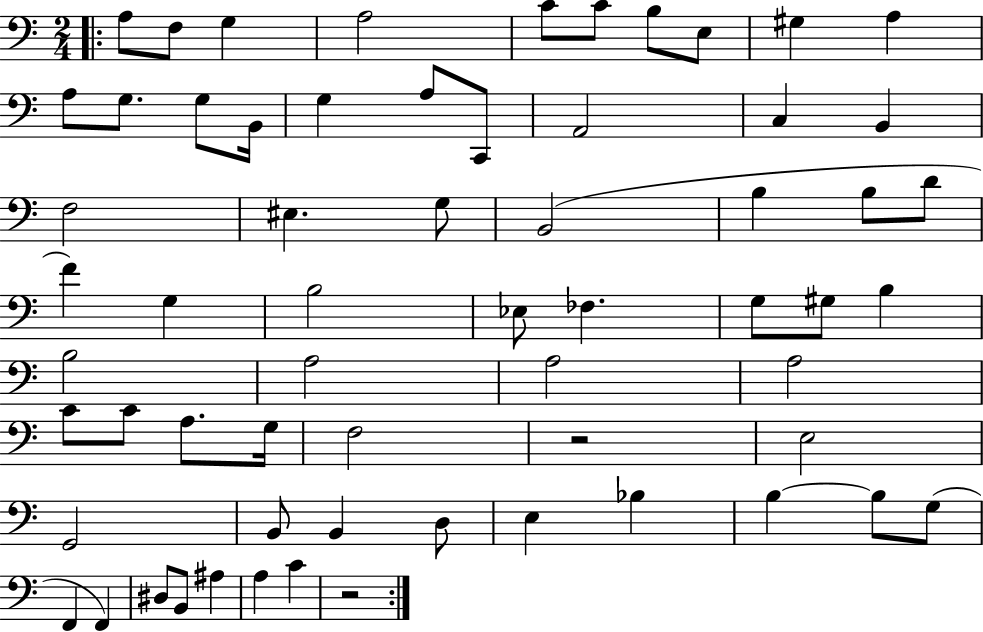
{
  \clef bass
  \numericTimeSignature
  \time 2/4
  \key c \major
  \repeat volta 2 { \bar ".|:" a8 f8 g4 | a2 | c'8 c'8 b8 e8 | gis4 a4 | \break a8 g8. g8 b,16 | g4 a8 c,8 | a,2 | c4 b,4 | \break f2 | eis4. g8 | b,2( | b4 b8 d'8 | \break f'4) g4 | b2 | ees8 fes4. | g8 gis8 b4 | \break b2 | a2 | a2 | a2 | \break c'8 c'8 a8. g16 | f2 | r2 | e2 | \break g,2 | b,8 b,4 d8 | e4 bes4 | b4~ b8 g8( | \break f,4 f,4) | dis8 b,8 ais4 | a4 c'4 | r2 | \break }
}